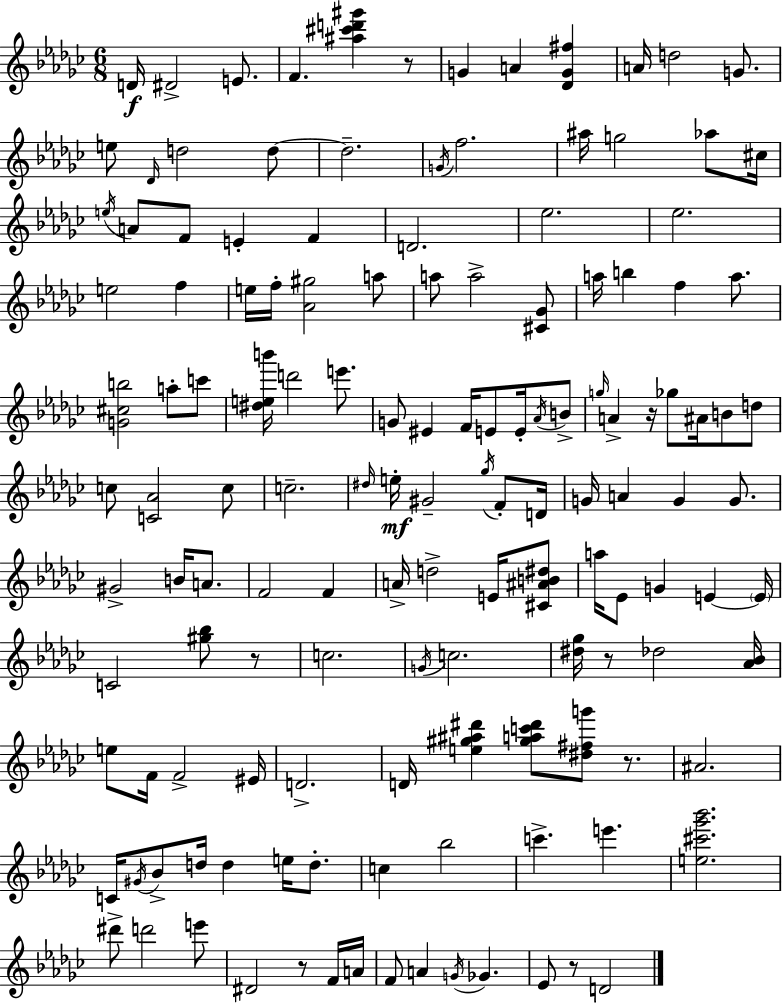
{
  \clef treble
  \numericTimeSignature
  \time 6/8
  \key ees \minor
  d'16\f dis'2-> e'8. | f'4. <ais'' cis''' d''' gis'''>4 r8 | g'4 a'4 <des' g' fis''>4 | a'16 d''2 g'8. | \break e''8 \grace { des'16 } d''2 d''8~ | d''2.-- | \acciaccatura { g'16 } f''2. | ais''16 g''2 aes''8 cis''16 | \break \acciaccatura { e''16 } a'8 f'8 e'4-. f'4 | d'2. | ees''2. | ees''2. | \break e''2 f''4 | e''16 f''16-. <aes' gis''>2 a''8 | a''8 a''2-> <cis' ges'>8 | a''16 b''4 f''4 a''8. | \break <g' cis'' b''>2 a''8-. c'''8 | <dis'' e'' b'''>16 d'''2 e'''8. | g'8 eis'4 f'16 e'8 e'16-. \acciaccatura { aes'16 } b'8-> | \grace { g''16 } a'4-> r16 ges''8 ais'16 b'8 d''8 | \break c''8 <c' aes'>2 c''8 | c''2.-- | \grace { dis''16 } e''16-.\mf gis'2-- \acciaccatura { ges''16 } f'8-. d'16 | g'16 a'4 g'4 g'8. | \break gis'2-> b'16 a'8. | f'2 f'4 | a'16-> d''2-> e'16 <cis' ais' b' dis''>8 | a''16 ees'8 g'4 e'4~ \parenthesize e'16 | \break c'2 <gis'' bes''>8 r8 | c''2. | \acciaccatura { g'16 } c''2. | <dis'' ges''>16 r8 des''2 <aes' bes'>16 | \break e''8 f'16 f'2-> eis'16 | d'2.-> | d'16 <e'' gis'' ais'' dis'''>4 <gis'' a'' c''' dis'''>8 <dis'' fis'' g'''>8 r8. | ais'2. | \break c'16 \acciaccatura { gis'16 } bes'8-> d''16 d''4 e''16 d''8.-. | c''4 bes''2 | c'''4.-> e'''4. | <e'' cis''' ges''' bes'''>2. | \break dis'''8-> d'''2 e'''8 | dis'2 r8 f'16 a'16 | f'8 a'4 \acciaccatura { g'16 } ges'4. | ees'8 r8 d'2 | \break \bar "|."
}